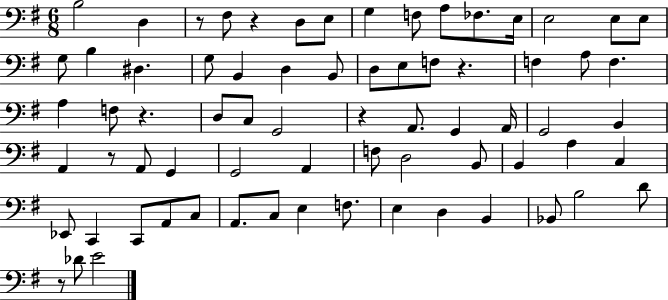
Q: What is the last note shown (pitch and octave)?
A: E4